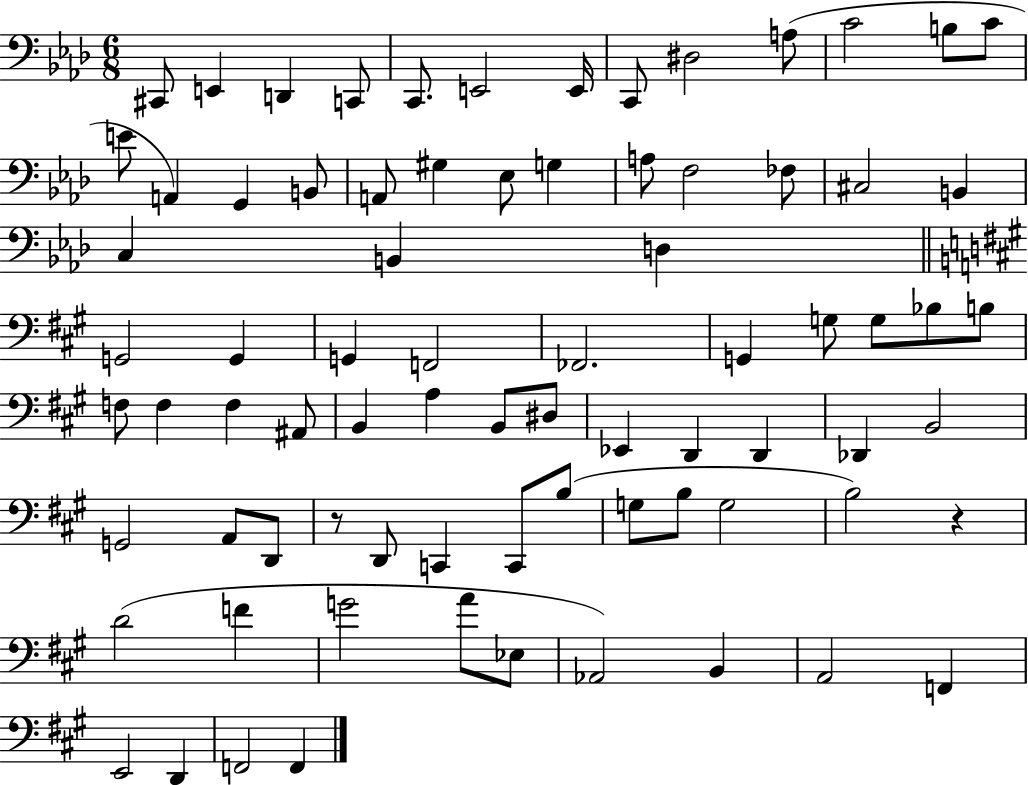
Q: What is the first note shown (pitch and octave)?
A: C#2